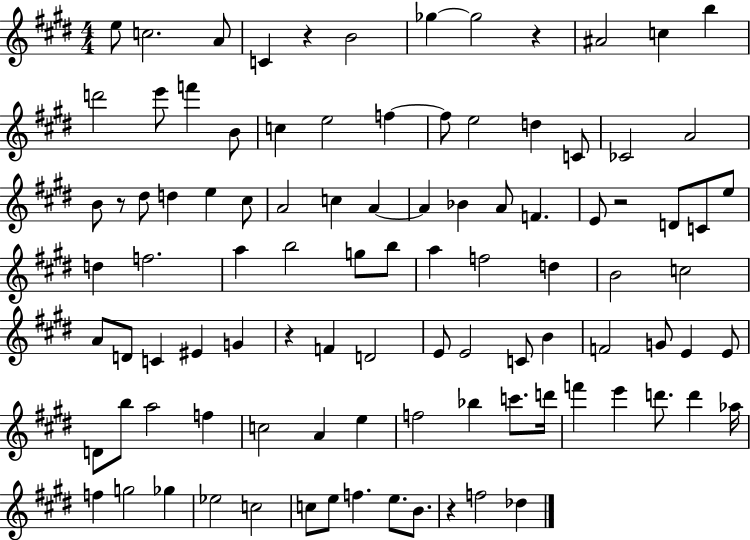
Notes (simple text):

E5/e C5/h. A4/e C4/q R/q B4/h Gb5/q Gb5/h R/q A#4/h C5/q B5/q D6/h E6/e F6/q B4/e C5/q E5/h F5/q F5/e E5/h D5/q C4/e Cb4/h A4/h B4/e R/e D#5/e D5/q E5/q C#5/e A4/h C5/q A4/q A4/q Bb4/q A4/e F4/q. E4/e R/h D4/e C4/e E5/e D5/q F5/h. A5/q B5/h G5/e B5/e A5/q F5/h D5/q B4/h C5/h A4/e D4/e C4/q E#4/q G4/q R/q F4/q D4/h E4/e E4/h C4/e B4/q F4/h G4/e E4/q E4/e D4/e B5/e A5/h F5/q C5/h A4/q E5/q F5/h Bb5/q C6/e. D6/s F6/q E6/q D6/e. D6/q Ab5/s F5/q G5/h Gb5/q Eb5/h C5/h C5/e E5/e F5/q. E5/e. B4/e. R/q F5/h Db5/q